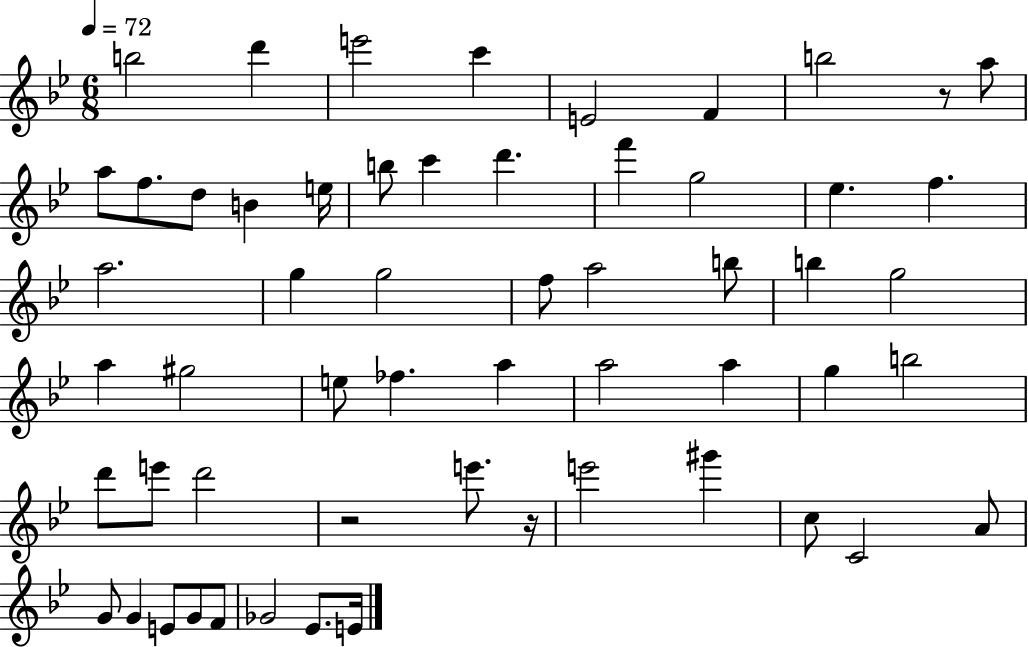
{
  \clef treble
  \numericTimeSignature
  \time 6/8
  \key bes \major
  \tempo 4 = 72
  b''2 d'''4 | e'''2 c'''4 | e'2 f'4 | b''2 r8 a''8 | \break a''8 f''8. d''8 b'4 e''16 | b''8 c'''4 d'''4. | f'''4 g''2 | ees''4. f''4. | \break a''2. | g''4 g''2 | f''8 a''2 b''8 | b''4 g''2 | \break a''4 gis''2 | e''8 fes''4. a''4 | a''2 a''4 | g''4 b''2 | \break d'''8 e'''8 d'''2 | r2 e'''8. r16 | e'''2 gis'''4 | c''8 c'2 a'8 | \break g'8 g'4 e'8 g'8 f'8 | ges'2 ees'8. e'16 | \bar "|."
}